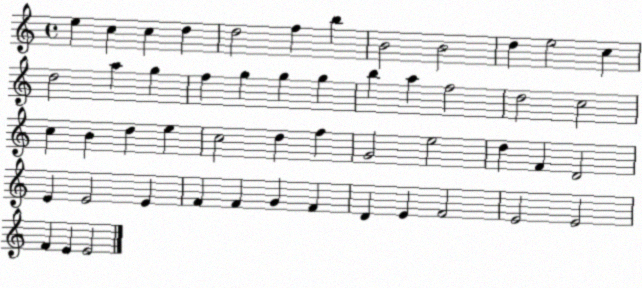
X:1
T:
M:C
L:1/8
K:C
e2 c2 c2 d2 | d4 f2 b2 | B4 B4 | d2 e4 c2 |
d4 a2 g2 | f2 g2 g2 g2 | b2 a2 f4 | d4 c4 |
c2 B2 d2 e2 | c4 d2 f2 | G4 e4 | d2 F2 D4 |
E2 E4 E2 | F2 F2 G2 F2 | D2 E2 F4 | E4 E4 |
F2 E2 E4 |]